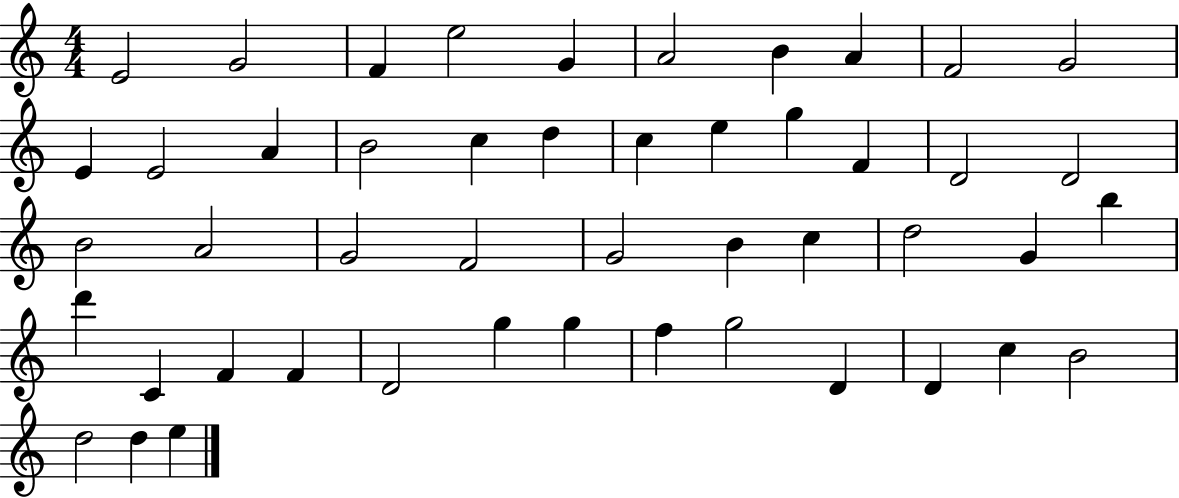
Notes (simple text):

E4/h G4/h F4/q E5/h G4/q A4/h B4/q A4/q F4/h G4/h E4/q E4/h A4/q B4/h C5/q D5/q C5/q E5/q G5/q F4/q D4/h D4/h B4/h A4/h G4/h F4/h G4/h B4/q C5/q D5/h G4/q B5/q D6/q C4/q F4/q F4/q D4/h G5/q G5/q F5/q G5/h D4/q D4/q C5/q B4/h D5/h D5/q E5/q